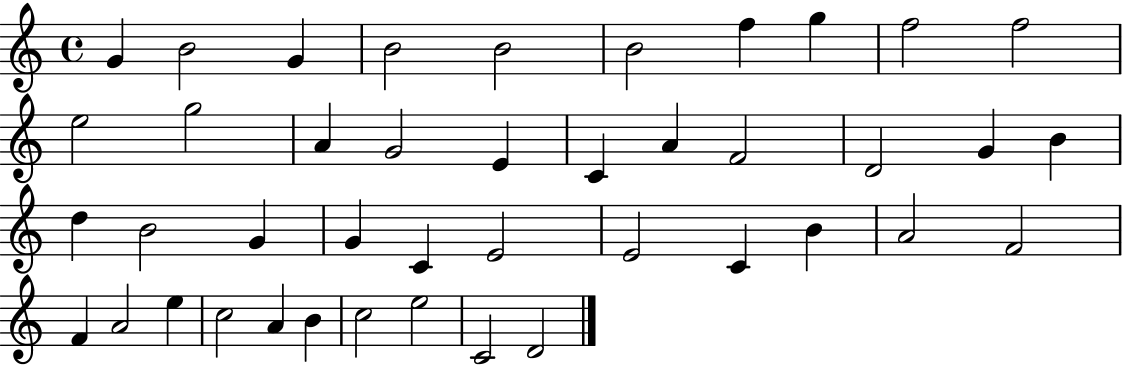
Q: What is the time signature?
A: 4/4